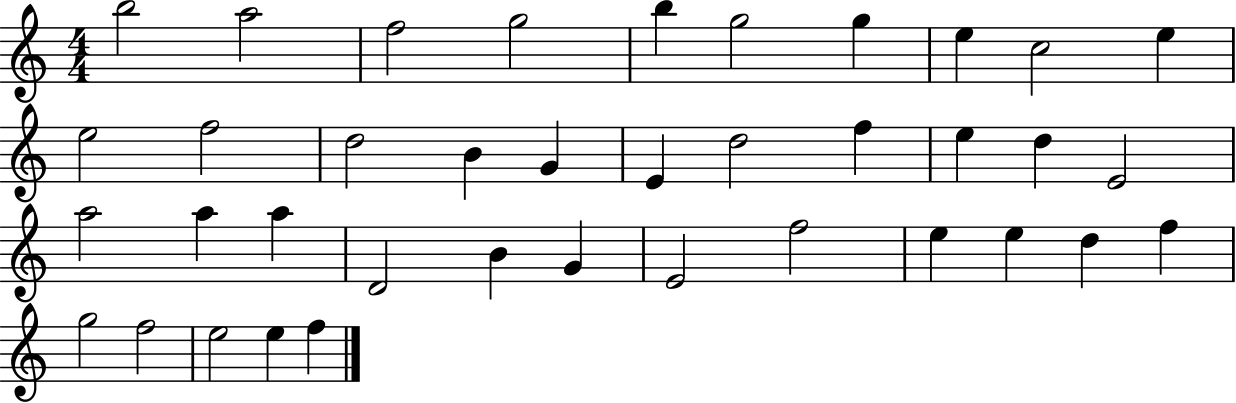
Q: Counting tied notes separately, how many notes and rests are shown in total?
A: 38